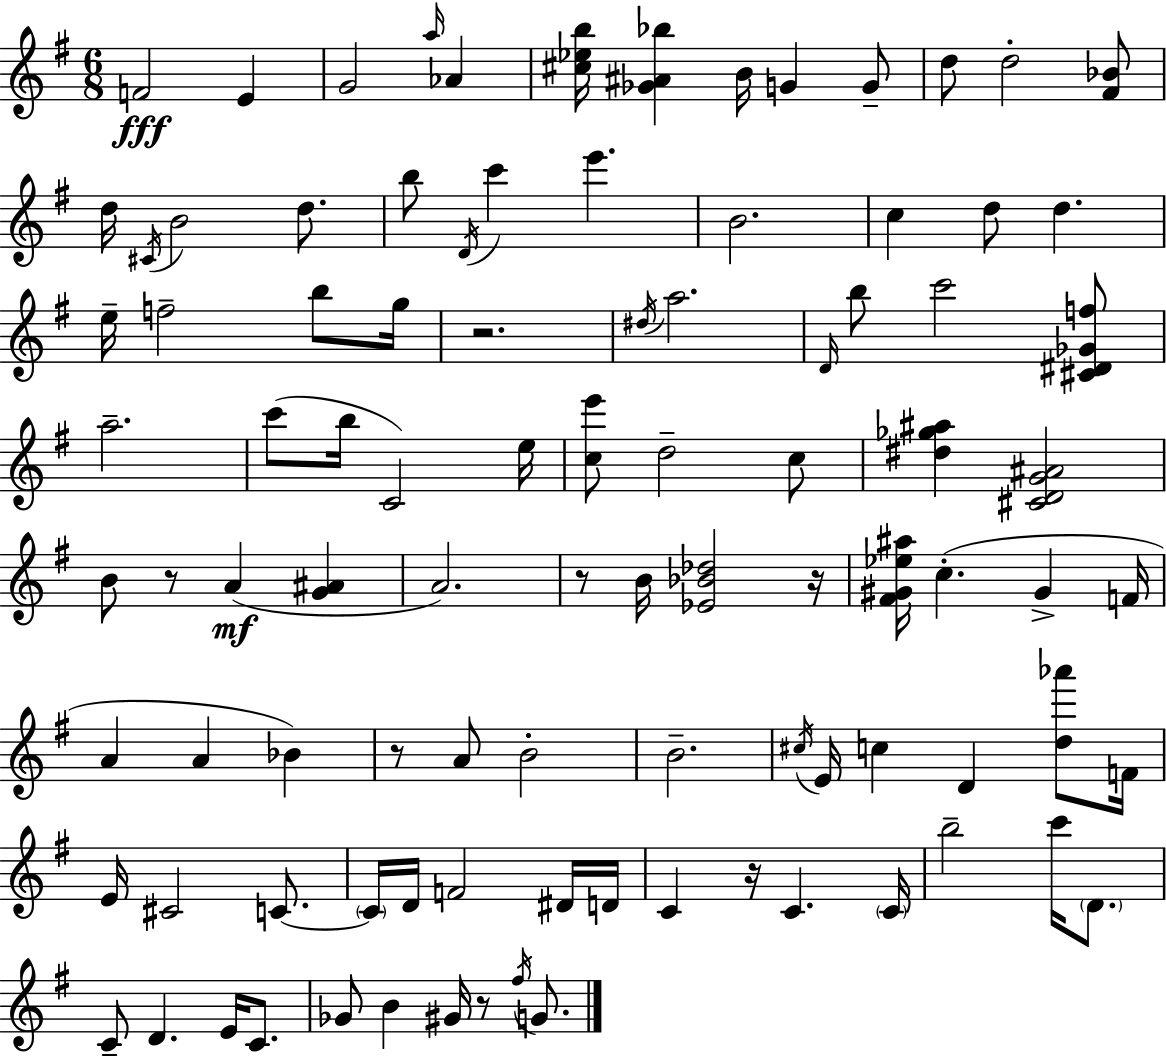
F4/h E4/q G4/h {A5/s} Ab4/q [C#5,Eb5,B5]/s [Gb4,A#4,Bb5]/q B4/s G4/q G4/e D5/e D5/h [F#4,Bb4]/e D5/s {C#4/s} B4/h D5/e. B5/e {D4/s} C6/q E6/q. B4/h. C5/q D5/e D5/q. E5/s F5/h B5/e G5/s R/h. {D#5/s} A5/h. {D4/s} B5/e C6/h [C#4,D#4,Gb4,F5]/e A5/h. C6/e B5/s C4/h E5/s [C5,E6]/e D5/h C5/e [D#5,Gb5,A#5]/q [C#4,D4,G4,A#4]/h B4/e R/e A4/q [G4,A#4]/q A4/h. R/e B4/s [Eb4,Bb4,Db5]/h R/s [F#4,G#4,Eb5,A#5]/s C5/q. G#4/q F4/s A4/q A4/q Bb4/q R/e A4/e B4/h B4/h. {C#5/s} E4/s C5/q D4/q [D5,Ab6]/e F4/s E4/s C#4/h C4/e. C4/s D4/s F4/h D#4/s D4/s C4/q R/s C4/q. C4/s B5/h C6/s D4/e. C4/e D4/q. E4/s C4/e. Gb4/e B4/q G#4/s R/e {F#5/s} G4/e.